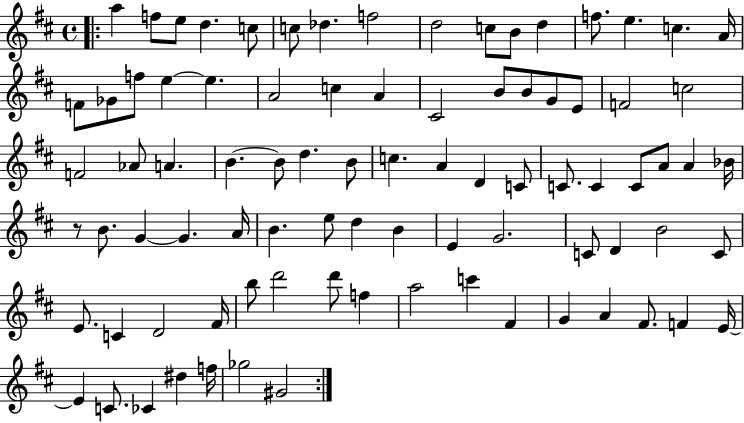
X:1
T:
M:C
L:1/8
K:D
|: a2 =f e d3 =c | =c _d3 =f4 | d4 =c B d2 | =f3/2 e3 =c3 A/2 |
=F _G =f e2- e3 | A4 =c2 A2 | C4 B B G E | =F4 =c4 |
=F4 _A =A3 | B3- B d3 B | =c3 A2 D2 =C | =C3/2 =C2 =C A A2 _B/2 |
z B3/2 G2- G3 A/2 | B3 e d2 B2 | E2 G6 | =C D2 B4 =C |
E3/2 =C2 D4 F/2 | b d'4 d' =f2 | a4 =c'2 F2 | G2 A2 F3/2 =F2 E/2- |
E2 =C3/2 _C2 ^d2 =f/2 | _g4 ^G4 :|